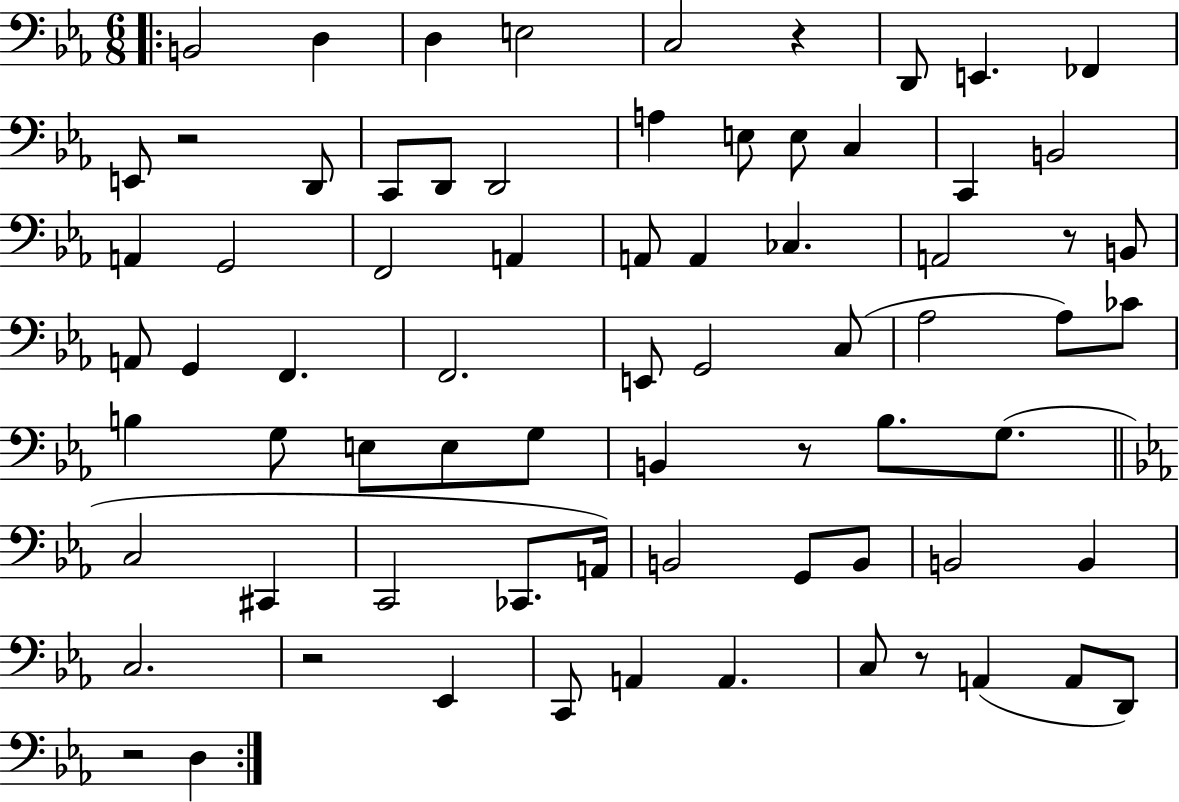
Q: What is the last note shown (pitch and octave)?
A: D3